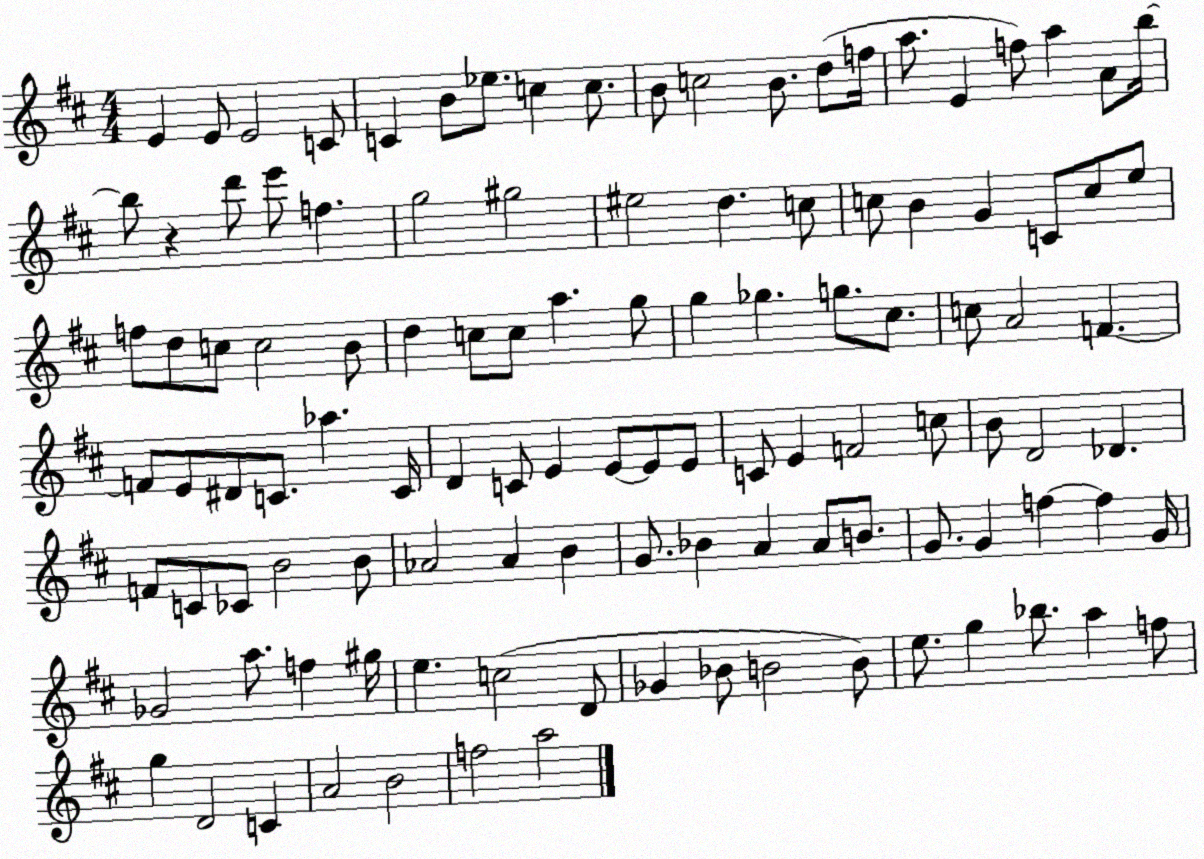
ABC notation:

X:1
T:
M:4/4
L:1/8
K:D
E2 E E4 =C | =C2 B _e3/2 =c2 =c3/2 | B =c4 B3/2 (d =f/2 | a3/2 E2 =f) a2 A b/2- |
b z2 d' e' =f3 | g4 ^g4 | ^e4 d3 =c | =c B2 G2 =C =c e |
=f d =c =c4 B | d2 =c =c a3 g | g2 _g3 =g3/2 c3/2 | =c A4 =F3- |
=F E ^D =C3/2 _a3 =C/2 | D2 =C E2 E- E E | =C E2 =F4 =c | B D4 _D3 |
=F =C _C B4 B | _A4 _A2 B2 | G3/2 _B2 A2 A =B3/2 | G3/2 G2 =f2- =f2 G/2 |
_G4 a3/2 =f2 ^g/2 | e3 (=c4 D | _G2 _B =B4 =B) | e3/2 g2 _b3/2 a2 =f |
g2 D4 =C2 | A4 B4 | =f4 a4 |]